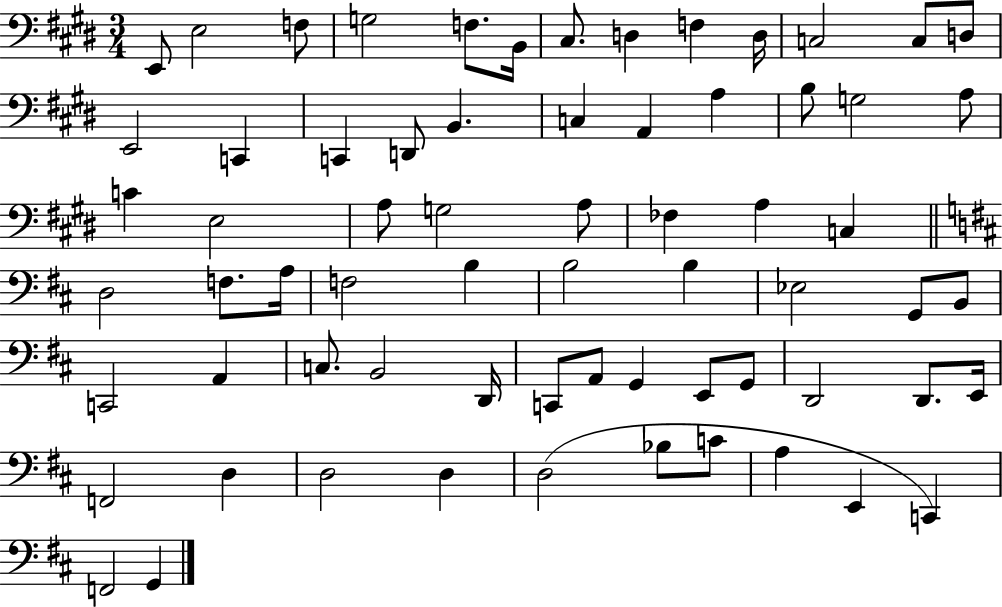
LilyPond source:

{
  \clef bass
  \numericTimeSignature
  \time 3/4
  \key e \major
  e,8 e2 f8 | g2 f8. b,16 | cis8. d4 f4 d16 | c2 c8 d8 | \break e,2 c,4 | c,4 d,8 b,4. | c4 a,4 a4 | b8 g2 a8 | \break c'4 e2 | a8 g2 a8 | fes4 a4 c4 | \bar "||" \break \key d \major d2 f8. a16 | f2 b4 | b2 b4 | ees2 g,8 b,8 | \break c,2 a,4 | c8. b,2 d,16 | c,8 a,8 g,4 e,8 g,8 | d,2 d,8. e,16 | \break f,2 d4 | d2 d4 | d2( bes8 c'8 | a4 e,4 c,4) | \break f,2 g,4 | \bar "|."
}